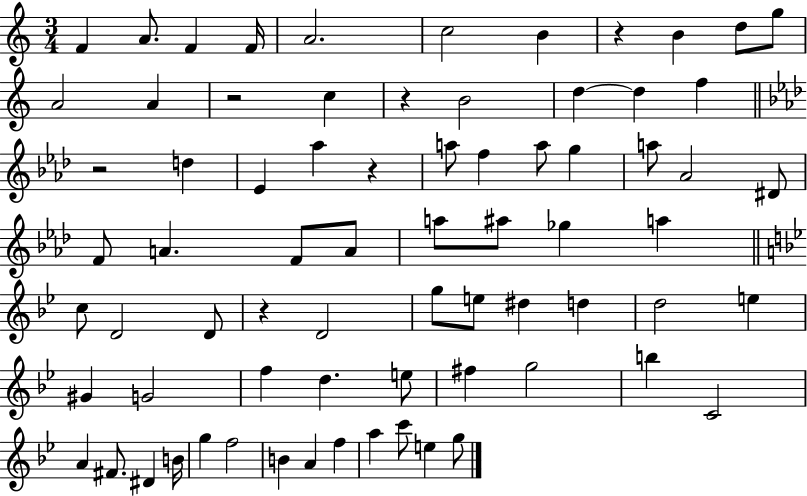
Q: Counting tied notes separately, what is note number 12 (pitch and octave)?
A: A4